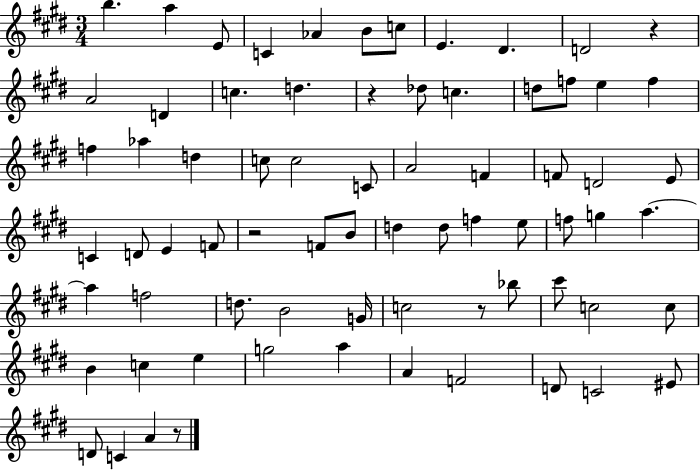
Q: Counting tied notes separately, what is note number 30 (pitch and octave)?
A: D4